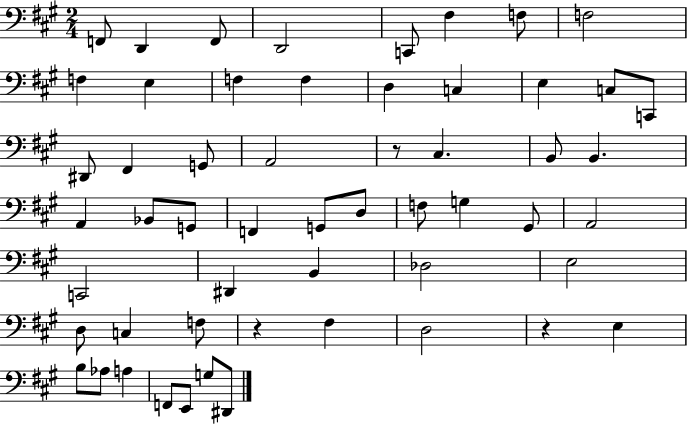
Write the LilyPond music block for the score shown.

{
  \clef bass
  \numericTimeSignature
  \time 2/4
  \key a \major
  f,8 d,4 f,8 | d,2 | c,8 fis4 f8 | f2 | \break f4 e4 | f4 f4 | d4 c4 | e4 c8 c,8 | \break dis,8 fis,4 g,8 | a,2 | r8 cis4. | b,8 b,4. | \break a,4 bes,8 g,8 | f,4 g,8 d8 | f8 g4 gis,8 | a,2 | \break c,2 | dis,4 b,4 | des2 | e2 | \break d8 c4 f8 | r4 fis4 | d2 | r4 e4 | \break b8 aes8 a4 | f,8 e,8 g8 dis,8 | \bar "|."
}